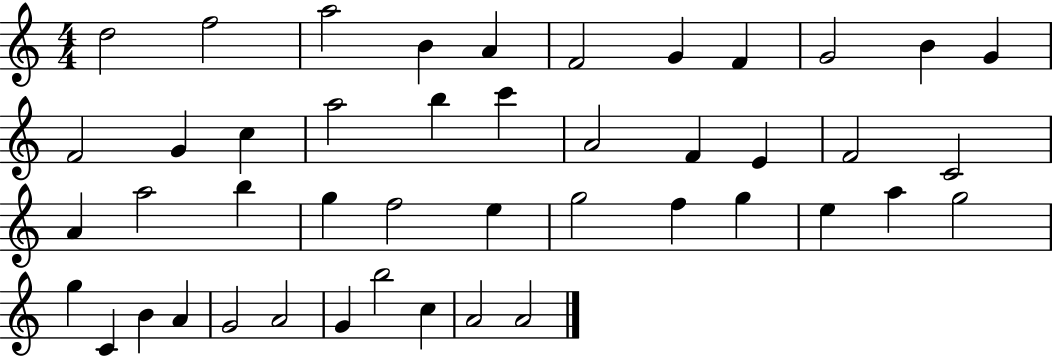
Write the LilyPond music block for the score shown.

{
  \clef treble
  \numericTimeSignature
  \time 4/4
  \key c \major
  d''2 f''2 | a''2 b'4 a'4 | f'2 g'4 f'4 | g'2 b'4 g'4 | \break f'2 g'4 c''4 | a''2 b''4 c'''4 | a'2 f'4 e'4 | f'2 c'2 | \break a'4 a''2 b''4 | g''4 f''2 e''4 | g''2 f''4 g''4 | e''4 a''4 g''2 | \break g''4 c'4 b'4 a'4 | g'2 a'2 | g'4 b''2 c''4 | a'2 a'2 | \break \bar "|."
}